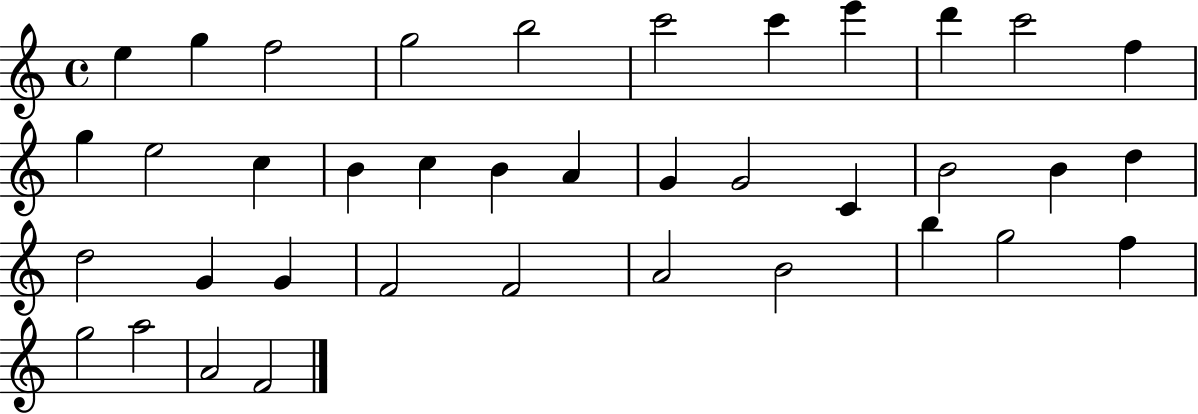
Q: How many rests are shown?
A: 0